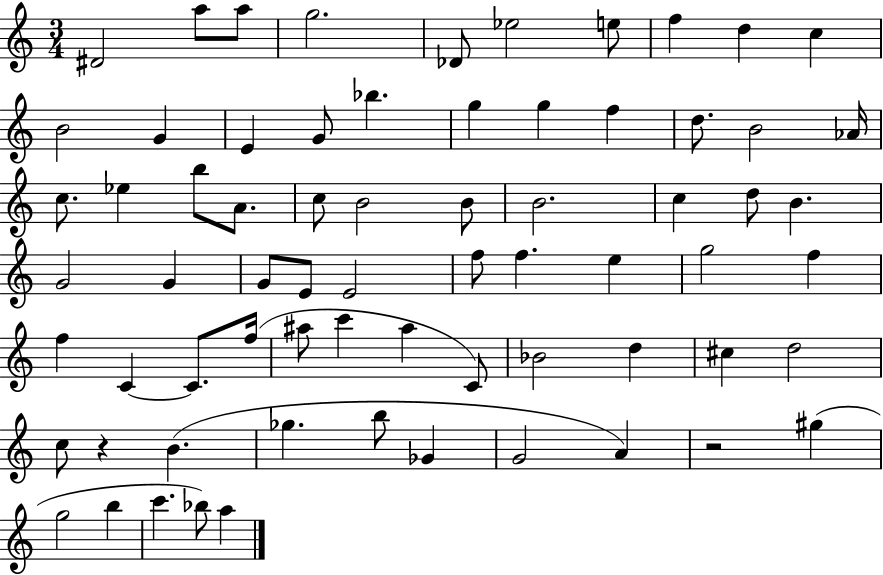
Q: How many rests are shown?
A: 2